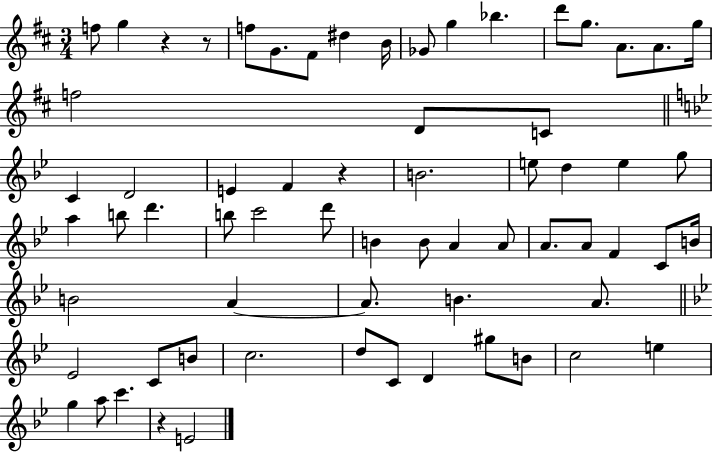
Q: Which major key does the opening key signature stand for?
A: D major